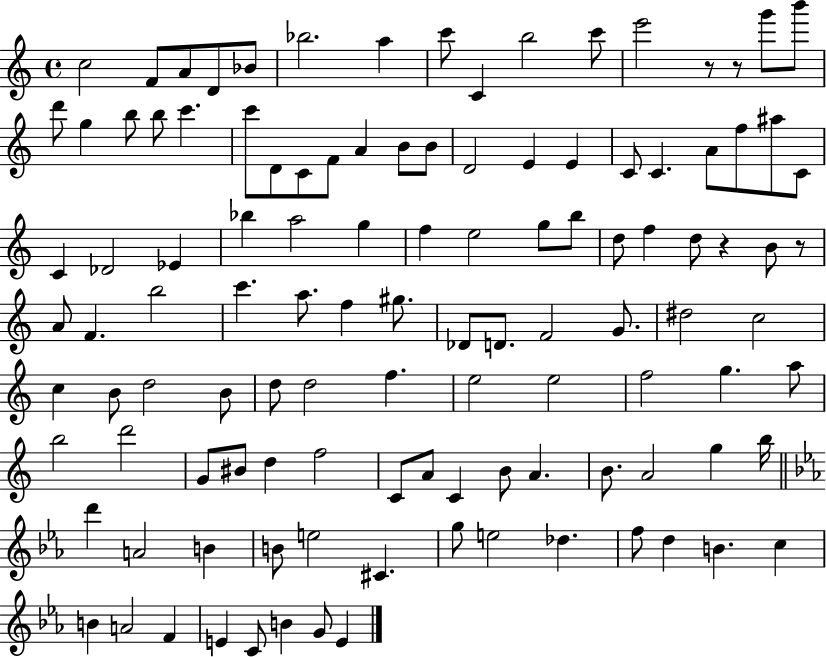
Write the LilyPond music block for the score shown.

{
  \clef treble
  \time 4/4
  \defaultTimeSignature
  \key c \major
  c''2 f'8 a'8 d'8 bes'8 | bes''2. a''4 | c'''8 c'4 b''2 c'''8 | e'''2 r8 r8 g'''8 b'''8 | \break d'''8 g''4 b''8 b''8 c'''4. | c'''8 d'8 c'8 f'8 a'4 b'8 b'8 | d'2 e'4 e'4 | c'8 c'4. a'8 f''8 ais''8 c'8 | \break c'4 des'2 ees'4 | bes''4 a''2 g''4 | f''4 e''2 g''8 b''8 | d''8 f''4 d''8 r4 b'8 r8 | \break a'8 f'4. b''2 | c'''4. a''8. f''4 gis''8. | des'8 d'8. f'2 g'8. | dis''2 c''2 | \break c''4 b'8 d''2 b'8 | d''8 d''2 f''4. | e''2 e''2 | f''2 g''4. a''8 | \break b''2 d'''2 | g'8 bis'8 d''4 f''2 | c'8 a'8 c'4 b'8 a'4. | b'8. a'2 g''4 b''16 | \break \bar "||" \break \key c \minor d'''4 a'2 b'4 | b'8 e''2 cis'4. | g''8 e''2 des''4. | f''8 d''4 b'4. c''4 | \break b'4 a'2 f'4 | e'4 c'8 b'4 g'8 e'4 | \bar "|."
}